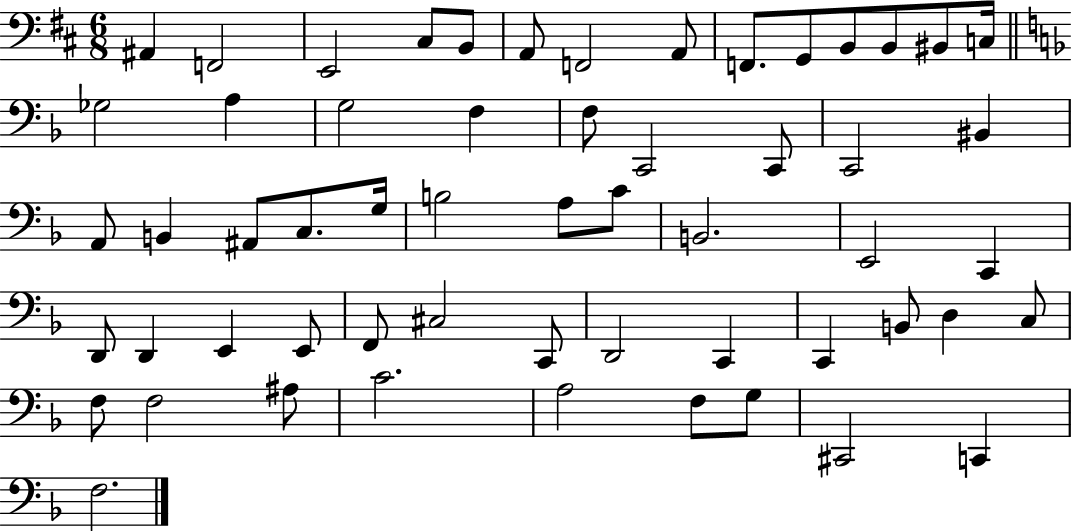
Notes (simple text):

A#2/q F2/h E2/h C#3/e B2/e A2/e F2/h A2/e F2/e. G2/e B2/e B2/e B#2/e C3/s Gb3/h A3/q G3/h F3/q F3/e C2/h C2/e C2/h B#2/q A2/e B2/q A#2/e C3/e. G3/s B3/h A3/e C4/e B2/h. E2/h C2/q D2/e D2/q E2/q E2/e F2/e C#3/h C2/e D2/h C2/q C2/q B2/e D3/q C3/e F3/e F3/h A#3/e C4/h. A3/h F3/e G3/e C#2/h C2/q F3/h.